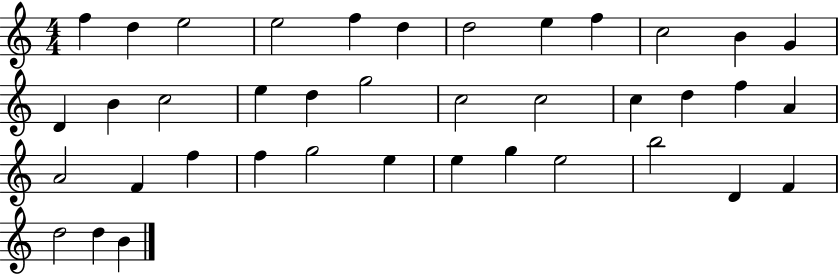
{
  \clef treble
  \numericTimeSignature
  \time 4/4
  \key c \major
  f''4 d''4 e''2 | e''2 f''4 d''4 | d''2 e''4 f''4 | c''2 b'4 g'4 | \break d'4 b'4 c''2 | e''4 d''4 g''2 | c''2 c''2 | c''4 d''4 f''4 a'4 | \break a'2 f'4 f''4 | f''4 g''2 e''4 | e''4 g''4 e''2 | b''2 d'4 f'4 | \break d''2 d''4 b'4 | \bar "|."
}